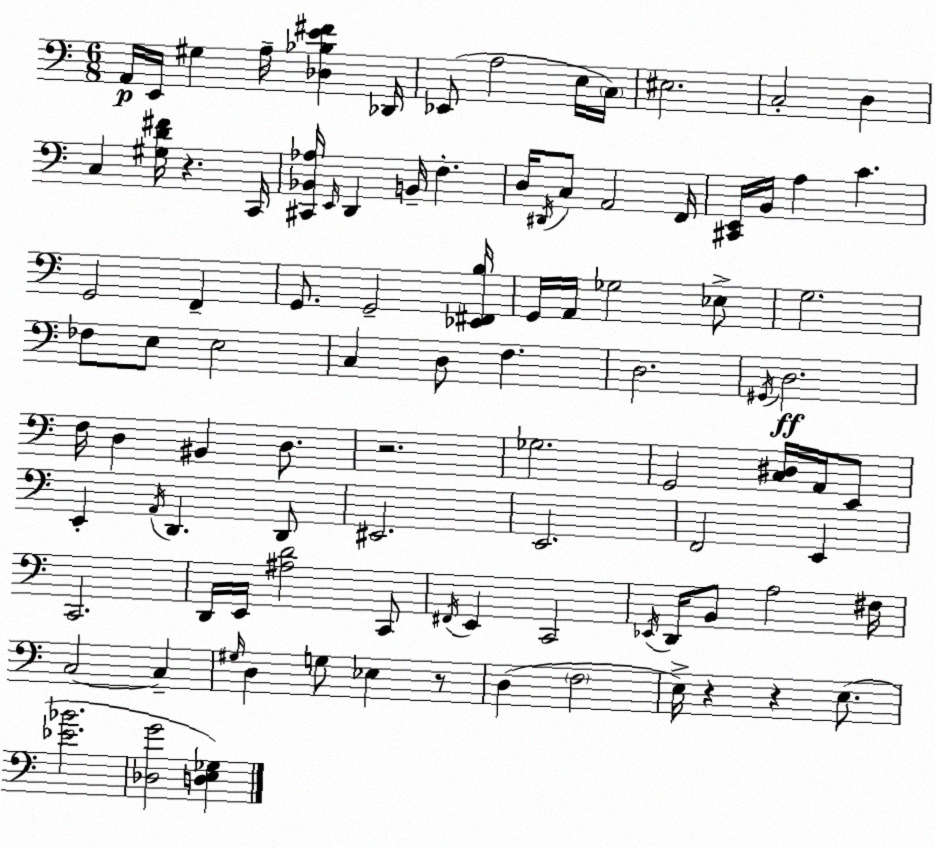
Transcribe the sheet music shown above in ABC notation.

X:1
T:
M:6/8
L:1/8
K:C clef=bass
!p!A,,/2 E,,/2 ^G,2 !tenuto!A,/2 [_D,_B,E^F]2 _D,,/2 | (_E,, A,4 =E,/2 C,/2) | ^E,6 | .C,4 D,2 |
C,2 [^G,D^F]/2 z3 C,,/2 | [^C,,_B,,_A,]/2 {E,,/2} D,,2 !tenuto!=B,,/2 .F,3 | D,/2 {/^D,,/2} C, A,,4 F,,/2 | [^C,,E,,]/2 B,,/2 A,2 =C3 |
G,,4 !tenuto!F,,2 | G,,3/2 !tenuto!G,,4 [_E,,^F,,B,]/2 | G,,/2 A,,/2 _G,4 !accent!_E, | G,6 |
_F, E, E,4 | C,2 D, F,3 | D,6 | {/^G,,/2} !ff!D,6 |
F,/2 D,2 ^B,,2 D,3/2 | z6 | _G,6 | G,,4 [C,^D,]/2 A,,/2 E,, |
.E,,2 {/A,,/2} D,,3 D,, | ^E,,6 | E,,6 | F,,4 E,,2 |
C,,6 | D,,/2 E,,/2 [^A,D]4 C,, | {/^F,,/2} E,,2 C,,4 | {/_E,,/2} D,,/2 B,, A,4 ^F,/2 |
C,4- !tenuto!C,2 | {^G,/2} D,2 =G, _E,2 z | (D,2 F,4 | !accent!E,/2) z2 z2 (E,3/2 |
[_E_B]6 | [_D,G]4 [=D,E,_G,]2) |]